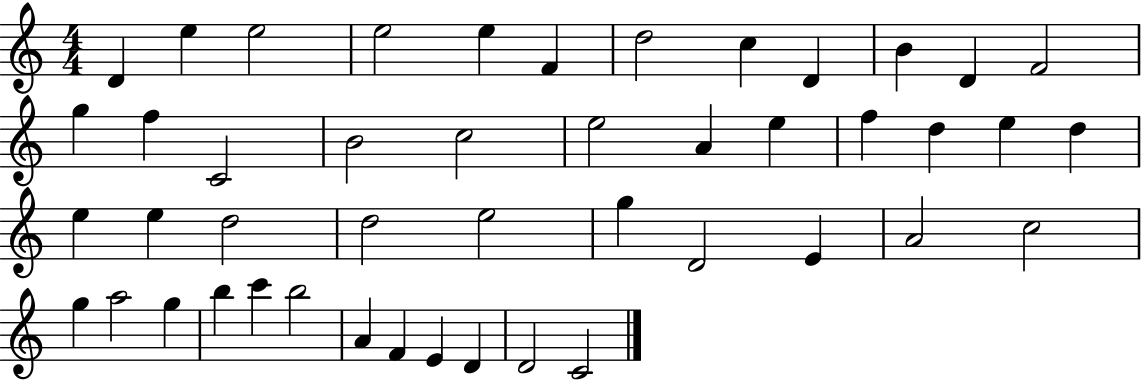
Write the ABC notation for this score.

X:1
T:
M:4/4
L:1/8
K:C
D2 e2 e4 | e4 e2 F2 | d4 c2 D2 | B2 D2 F4 |
g2 f2 C4 | B4 c4 | e4 A2 e2 | f2 d2 e2 d2 |
e2 e2 d4 | d4 e4 | g2 D4 E2 | A4 c4 |
g2 a4 g2 | b2 c'2 b4 | A2 F2 E2 D2 | D4 C4 |]